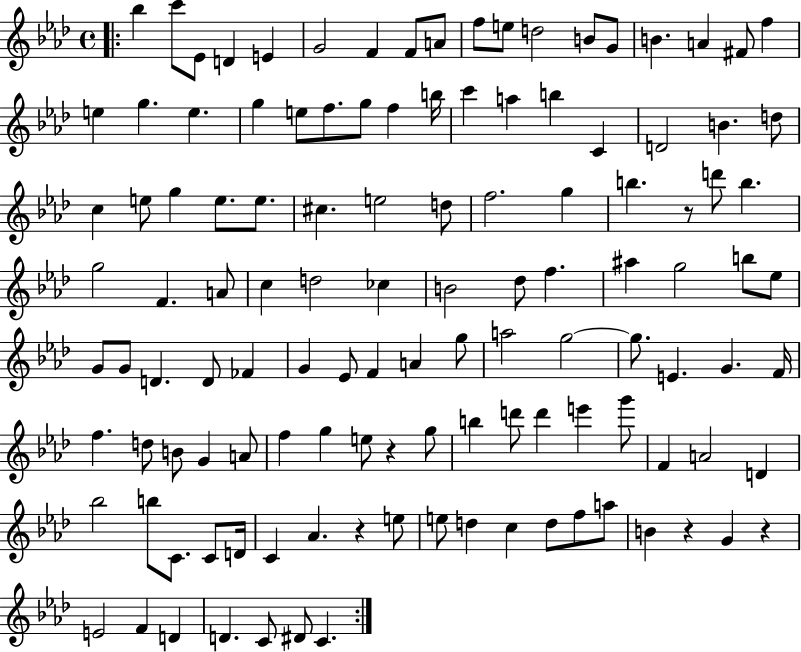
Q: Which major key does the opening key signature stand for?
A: Ab major